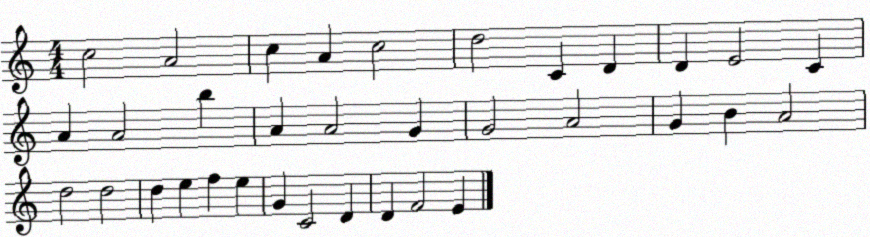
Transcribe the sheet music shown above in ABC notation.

X:1
T:
M:4/4
L:1/8
K:C
c4 A4 | c2 A2 c4 | d4 C2 D2 | D2 E4 C2 |
A2 A4 b2 | A2 A4 G2 | G4 A4 | G2 B2 A4 |
d4 d4 | d2 e2 f2 e2 | G2 C4 D2 | D2 F4 E2 |]